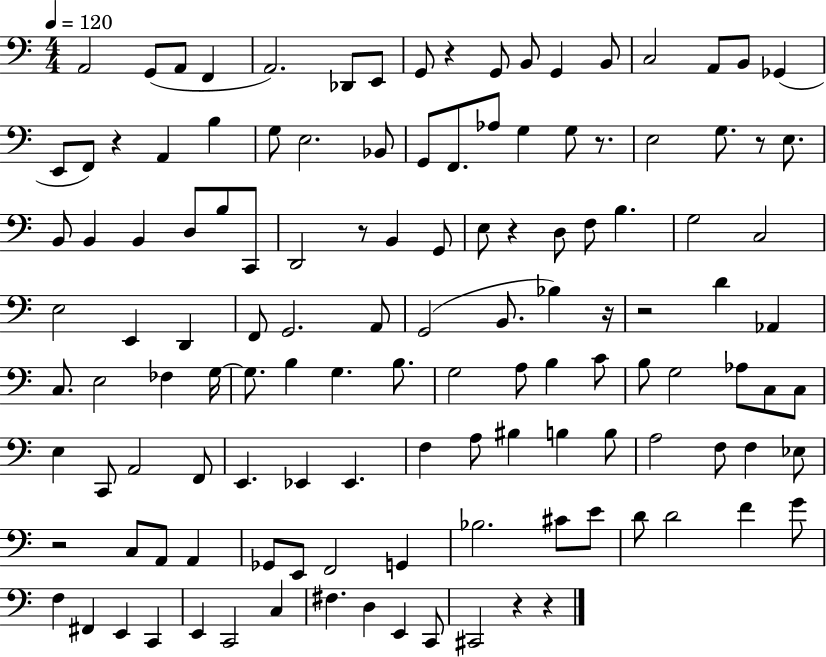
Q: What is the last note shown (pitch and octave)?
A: C#2